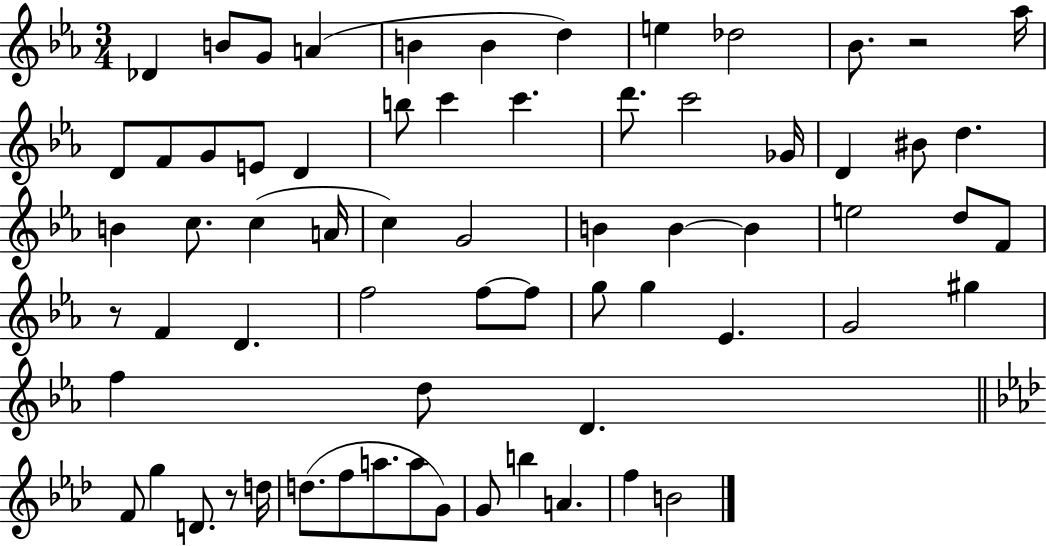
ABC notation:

X:1
T:
M:3/4
L:1/8
K:Eb
_D2 =B G (=A2 | =B2 =B2 d2) | =e2 _d4 | B3/2 z4 a/2 |
D F G =E D2 | =b c'2 c'3 | d'3/2 c'4 _G/2 | D2 ^B d3 |
=B2 c3/2 (c2 =A/2 | c2) G4 | =B2 =B2- =B2 | =e4 d F |
z F2 D3 | f4 f- f | g g2 E3 | G4 ^g2 |
f2 d D3 ||
K:Fm
F g2 =D3/2 z =d/2 | (=d3/2 f =a3/2 =a G) | G =b2 =A3 | f2 =B4 |]